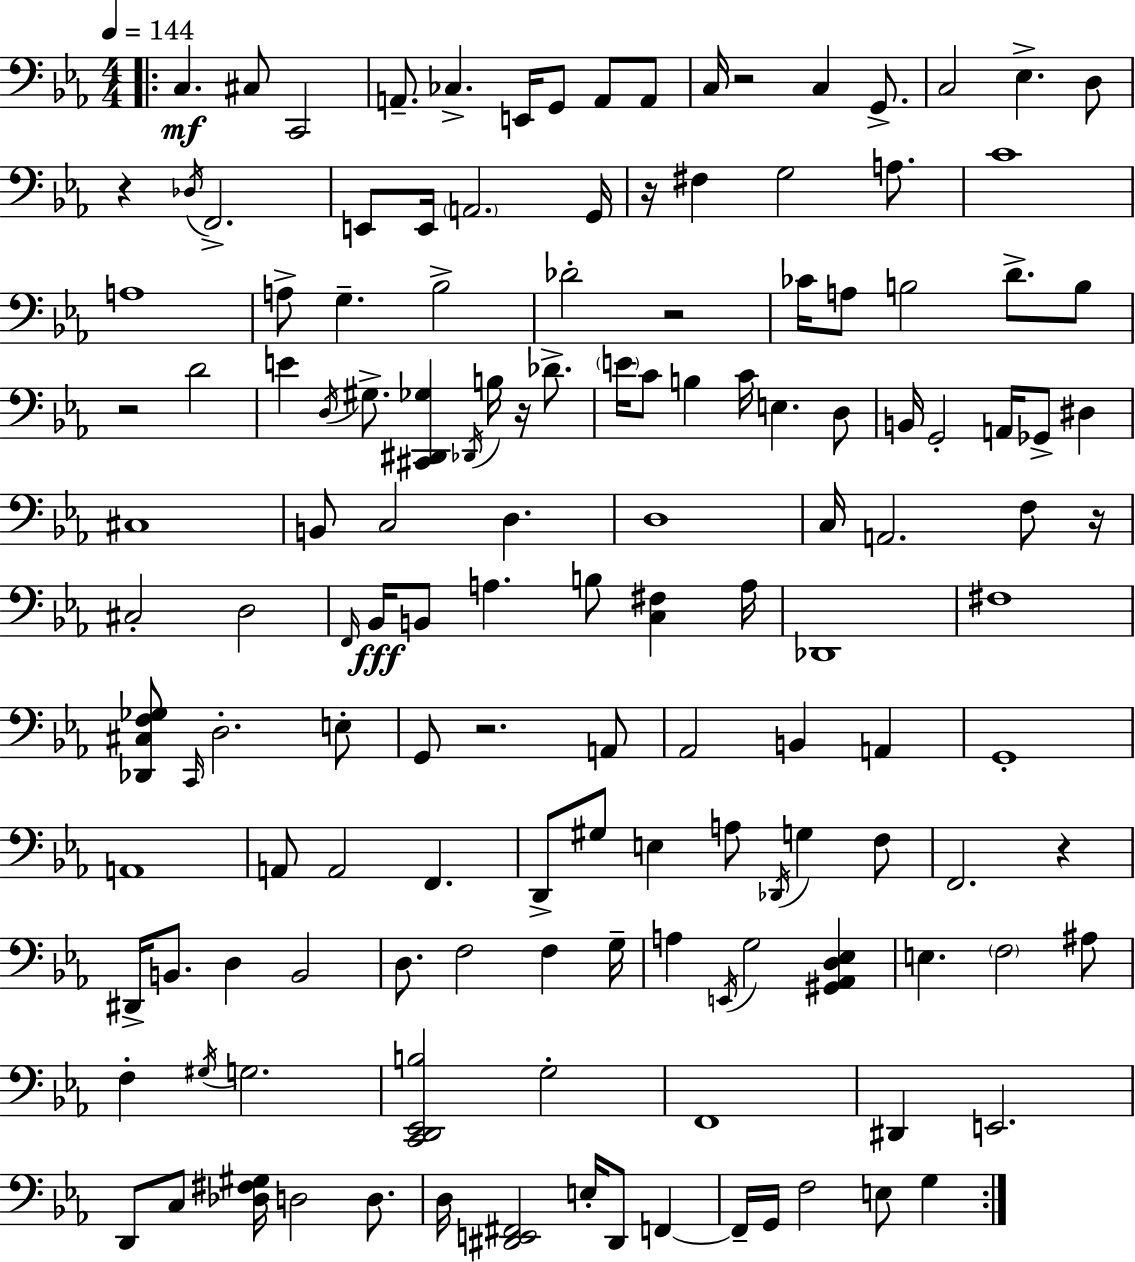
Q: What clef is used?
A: bass